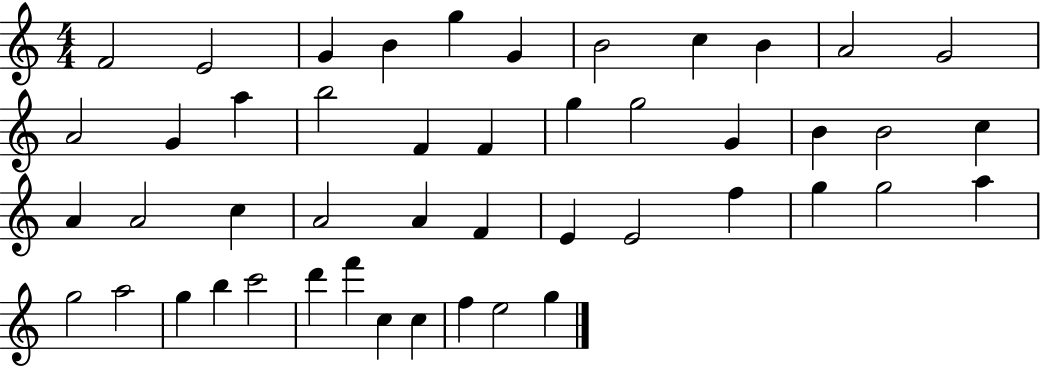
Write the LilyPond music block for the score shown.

{
  \clef treble
  \numericTimeSignature
  \time 4/4
  \key c \major
  f'2 e'2 | g'4 b'4 g''4 g'4 | b'2 c''4 b'4 | a'2 g'2 | \break a'2 g'4 a''4 | b''2 f'4 f'4 | g''4 g''2 g'4 | b'4 b'2 c''4 | \break a'4 a'2 c''4 | a'2 a'4 f'4 | e'4 e'2 f''4 | g''4 g''2 a''4 | \break g''2 a''2 | g''4 b''4 c'''2 | d'''4 f'''4 c''4 c''4 | f''4 e''2 g''4 | \break \bar "|."
}